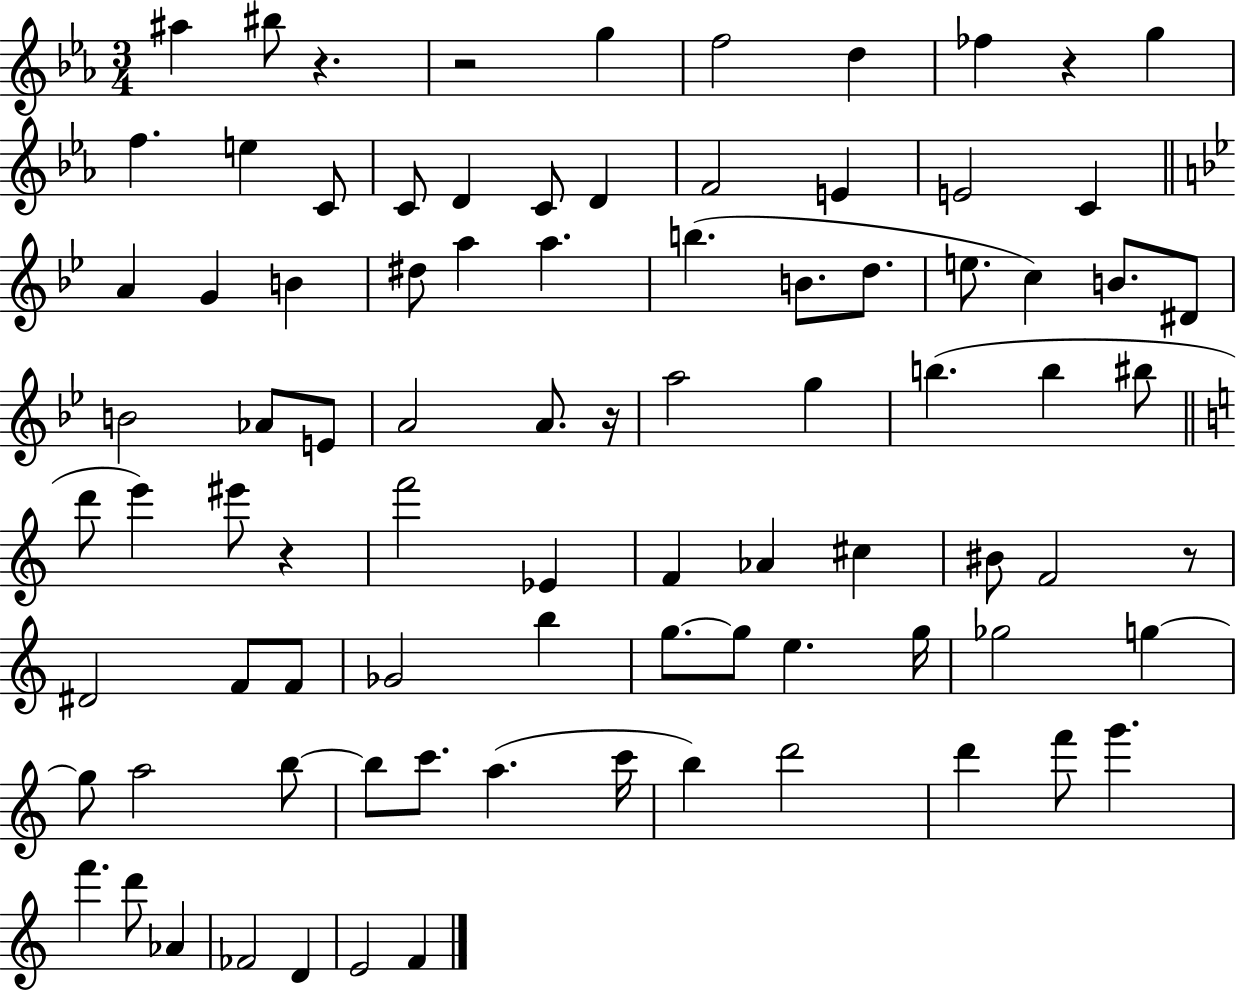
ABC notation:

X:1
T:
M:3/4
L:1/8
K:Eb
^a2 ^b z3 | z4 g2 | f4 d2 | _f2 z2 g2 |
f3 =e2 C | C D2 C D2 | F4 =E2 | =E4 C2 ||
K:Gm
A2 G2 =B2 | ^d a2 a3 | (=b3 =B3/2 d3/2 | =e3/2 c2) =B3/2 ^D |
=B4 _A =E | A4 A3/2 z/2 | a4 g2 | (=b3 =b2 ^b ||
K:C
d' e'2) ^e' z2 | f'4 _E2 | F2 _A2 ^c2 | ^B F4 z |
^D4 F F | _G4 b2 | g3/2- g e3 g/2 | _g4 =g2- |
g a4 b- | b c'3/2 (a3 c'/2 | b2) d'4 | d'2 f' g'3 |
f'3 d' _A2 | _F4 D2 | E4 F2 |]